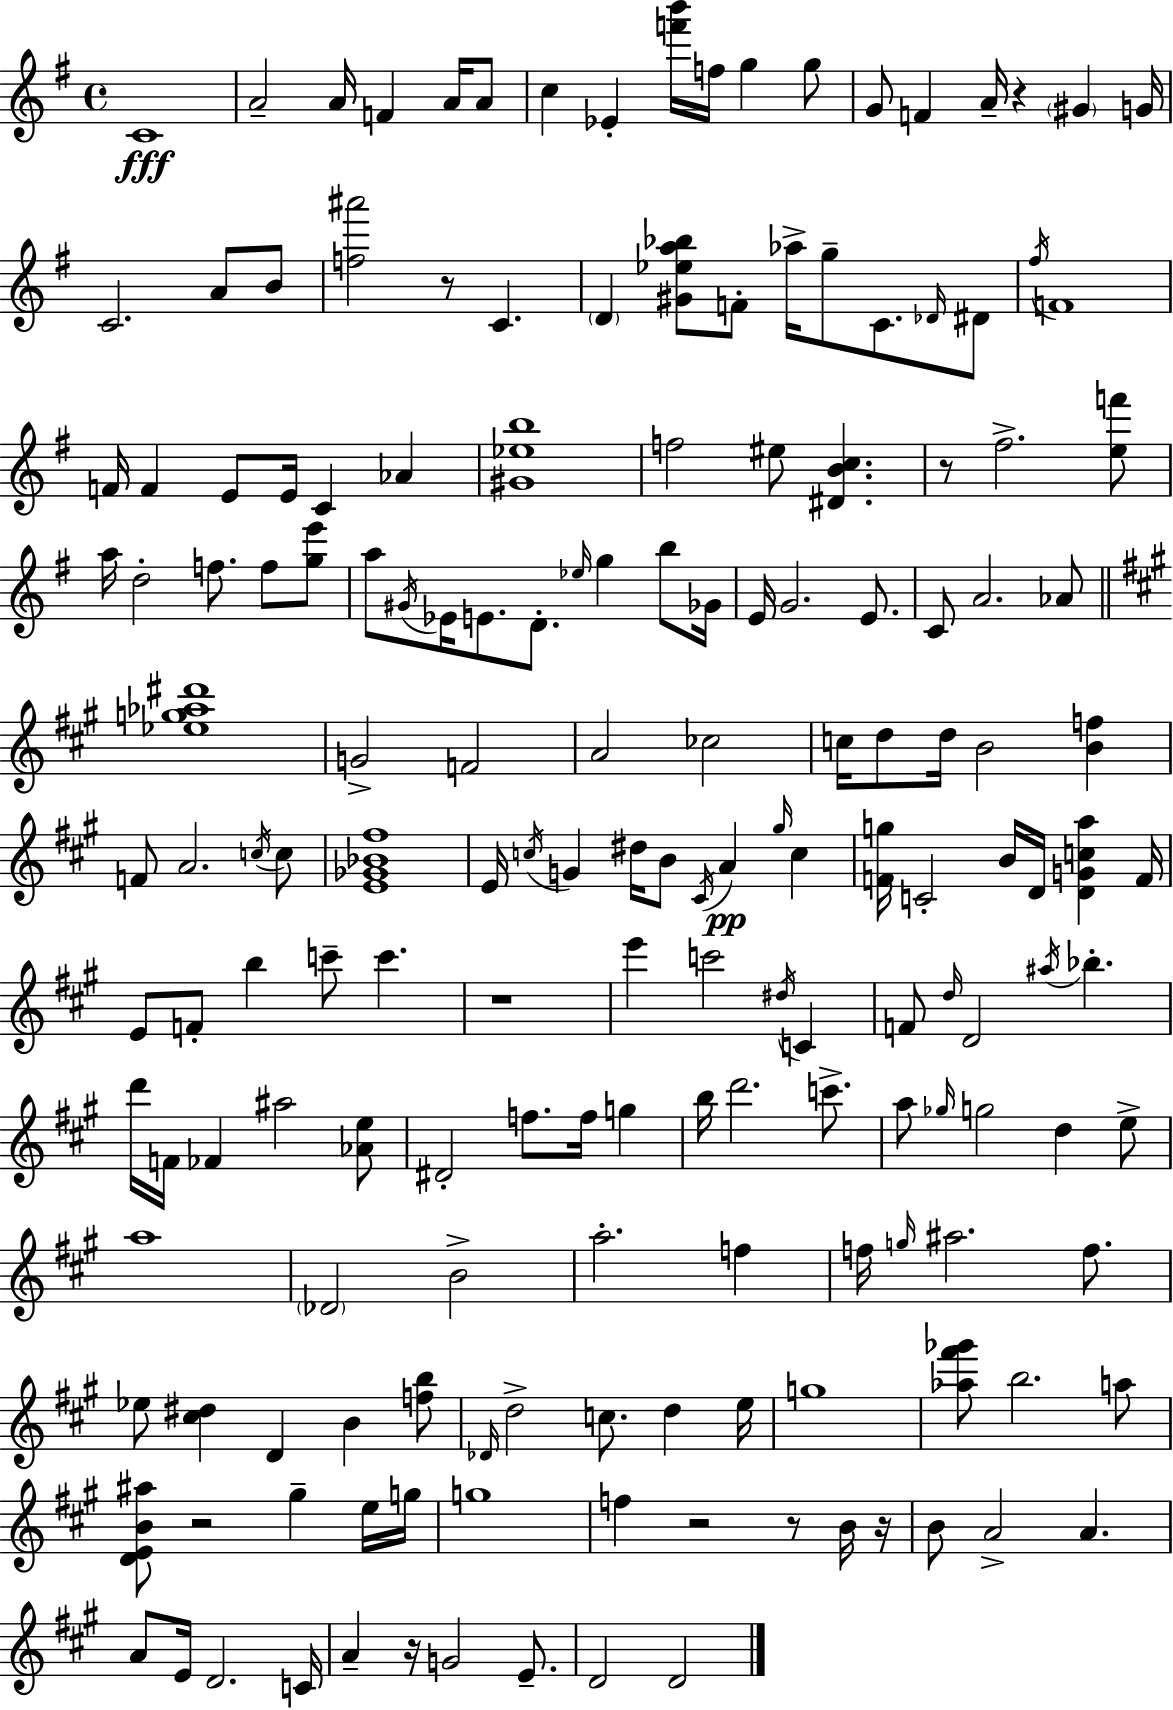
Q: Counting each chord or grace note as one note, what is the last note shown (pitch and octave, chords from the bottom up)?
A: D4